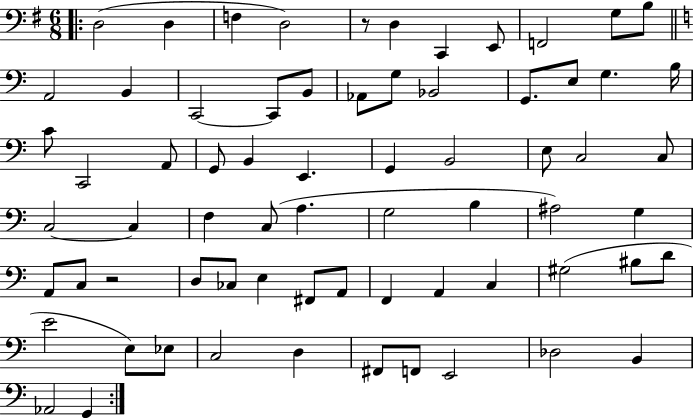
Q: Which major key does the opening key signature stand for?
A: G major